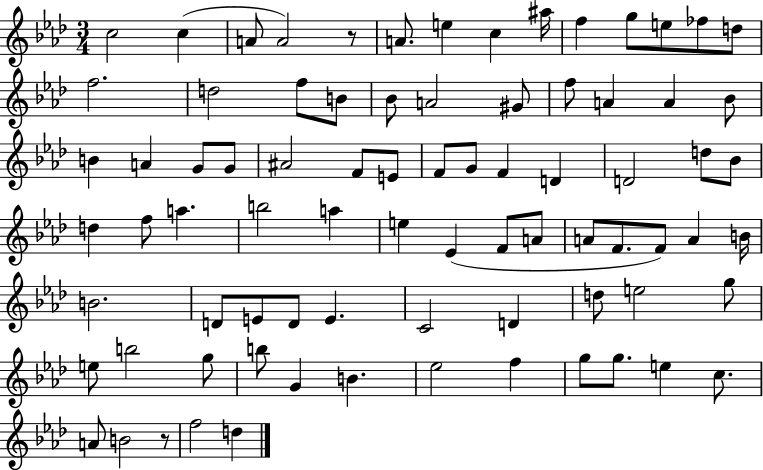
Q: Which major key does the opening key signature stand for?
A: Ab major